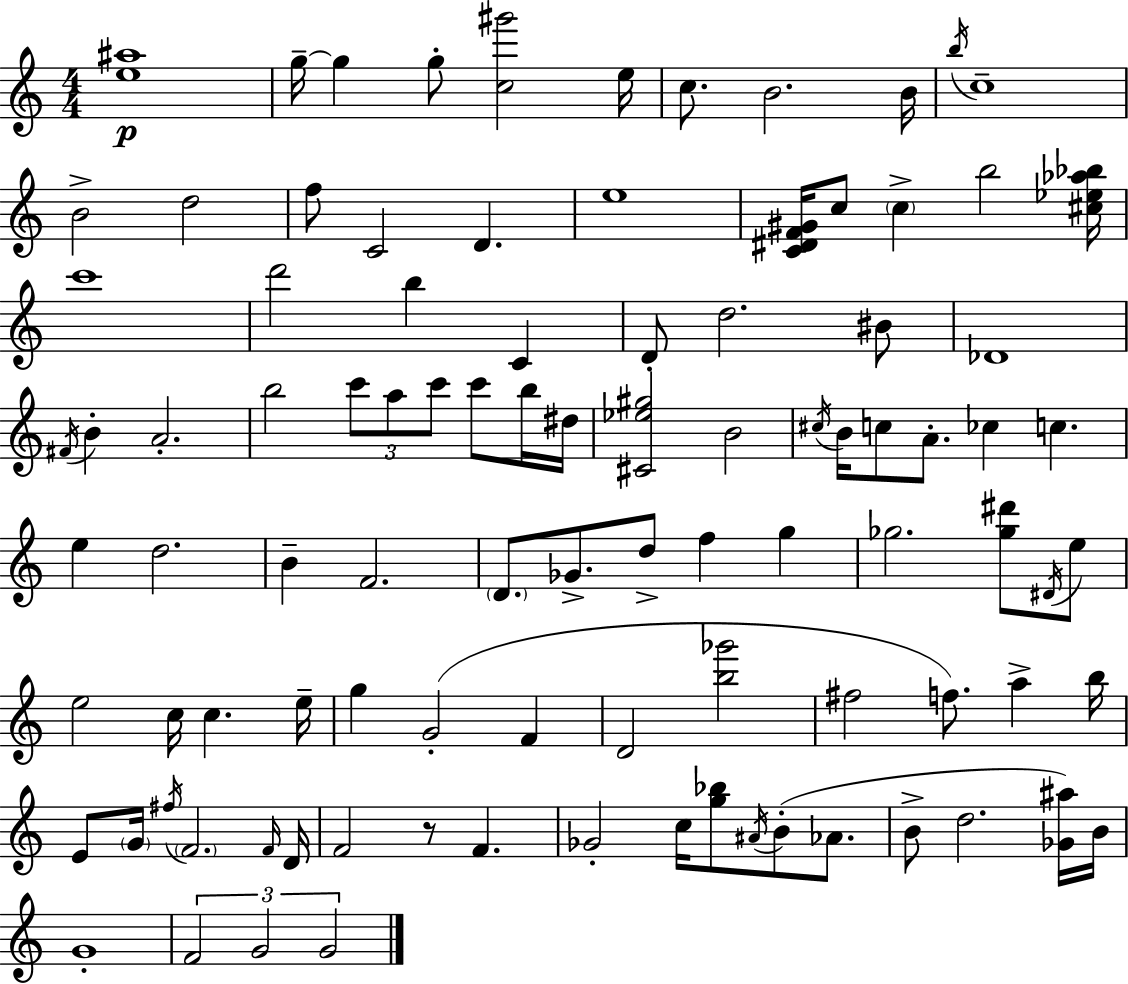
[E5,A#5]/w G5/s G5/q G5/e [C5,G#6]/h E5/s C5/e. B4/h. B4/s {B5/s} C5/w B4/h D5/h F5/e C4/h D4/q. E5/w [C4,D#4,F4,G#4]/s C5/e C5/q B5/h [C#5,Eb5,Ab5,Bb5]/s C6/w D6/h B5/q C4/q D4/e D5/h. B#4/e Db4/w {F#4/s} B4/q A4/h. B5/h 3(C6/e A5/e C6/e) C6/e B5/s D#5/s [C#4,Eb5,G#5]/h B4/h {C#5/s} B4/s C5/e A4/e. Cb5/q C5/q. E5/q D5/h. B4/q F4/h. D4/e. Gb4/e. D5/e F5/q G5/q Gb5/h. [Gb5,D#6]/e {D#4/s} E5/e E5/h C5/s C5/q. E5/s G5/q G4/h F4/q D4/h [B5,Gb6]/h F#5/h F5/e. A5/q B5/s E4/e G4/s {F#5/s} F4/h. {F4/s} D4/s F4/h R/e F4/q. Gb4/h C5/s [G5,Bb5]/e {A#4/s} B4/e Ab4/e. B4/e D5/h. [Gb4,A#5]/s B4/s G4/w 3(F4/h G4/h G4/h)